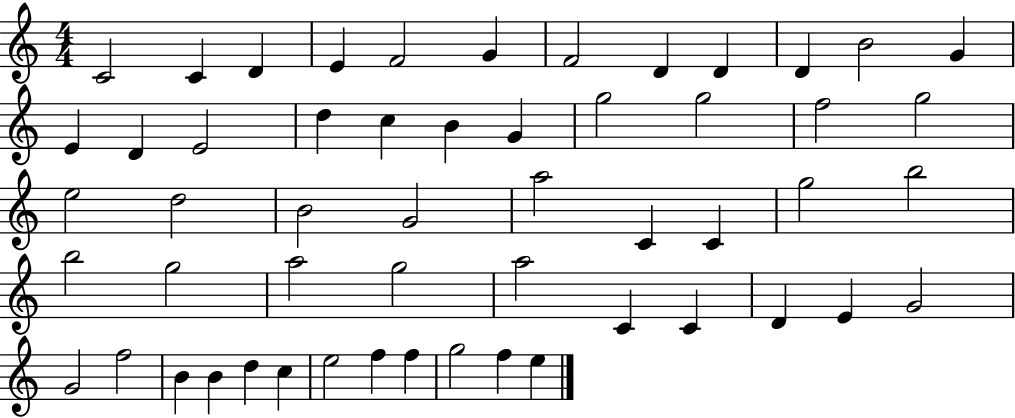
X:1
T:
M:4/4
L:1/8
K:C
C4 C2 D2 | E2 F4 G2 | F4 D2 D2 | D2 B4 G2 |
E2 D2 E4 | d2 c2 B2 G2 | g4 g4 | f4 g4 |
e4 d4 | B4 G4 | a4 C2 C2 | g4 b4 |
b4 g4 | a4 g4 | a4 C2 C2 | D2 E2 G4 |
G4 f4 | B2 B2 d2 c2 | e4 f2 f2 | g4 f2 e2 |]